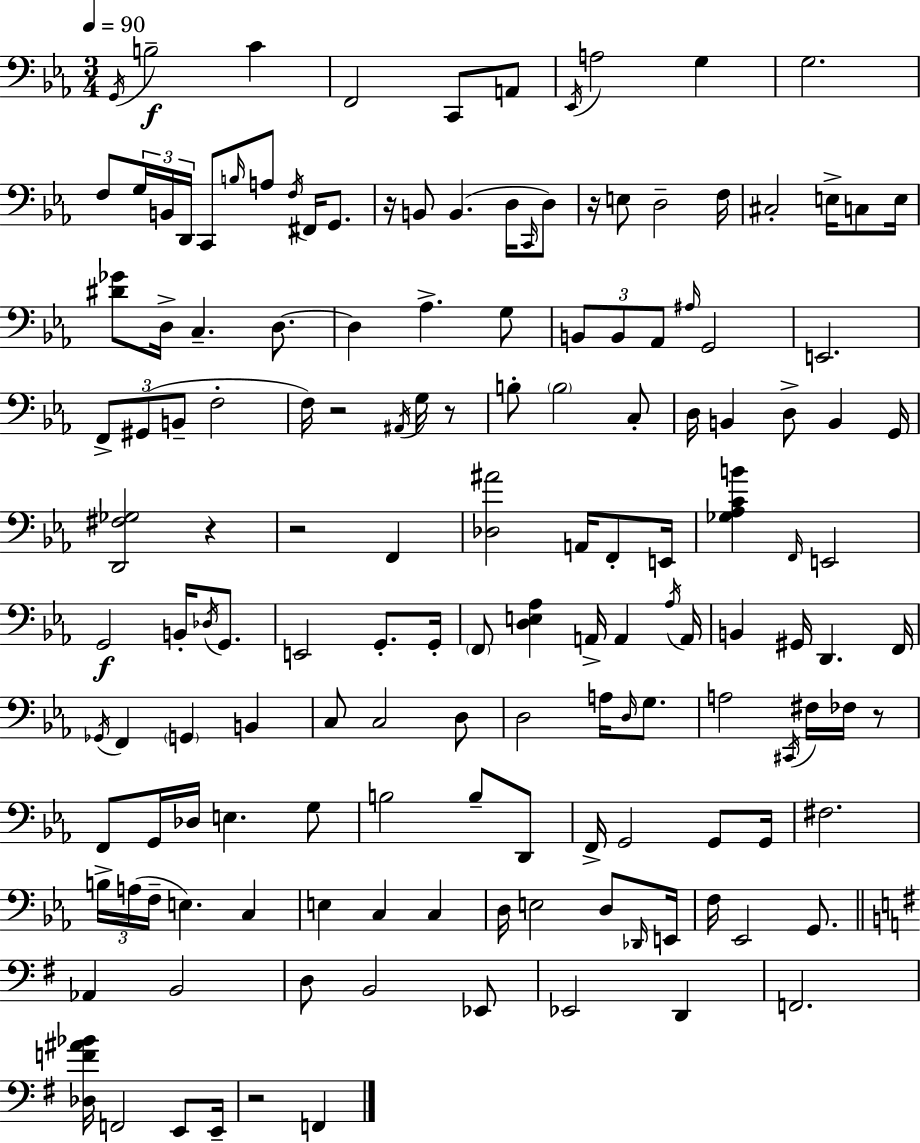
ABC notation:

X:1
T:
M:3/4
L:1/8
Q:1/4=90
K:Cm clef=bass
{/G,,/2} !f!!tenuto!=B,4 C2 | F,,4 C,, =A,, | {/E,,/2} =A,4 G,2 | G,6 |
F, (3G,/2 =B,,/2 D,,/2 C,, {=B,/2} =A, {/F,/2} ^F,,/2 G,,3/2 | z/2 =B,, (=B,,3 D,/2 {C,,/2} D,) | z/2 =E, !tenuto!D,4 F,/2 | .^C,4 !accent!=E,/2 =C, =E,/2 |
[^D_G] !accent!=D,/2 !tenuto!C,3 =D,3/2- | D,2 !accent!A,3 G, | (3=B,, =B,, A,, {^A,/2} G,,4 | =E,,6 |
(3!accent!F,, (^G,, !tenuto!=B,, .F,4 | F,/2) z4 {/^A,,/2} G,/2 z | .=B, =B,4 .C, | D,/2 =B,,2 !accent!D, =B,,2 G,,/2 |
[D,,^F,_G,]4 z2 | z4 F,,2 | [_D,^A]4 =A,,/2 .F,, =E,,/2 | [_G,A,C=B]2 {F,,/2} =E,,4 |
!f!G,,4 .=B,,/2 {/_D,/2} G,,3/2 | =E,,4 .G,,3/2 .G,,/2 | F,, [D,=E,A,]2 !accent!=A,,/2 =A,,2 {/_A,/2} =A,,/2 | =B,,2 ^G,,/2 D,,3 F,,/2 |
{/_G,,/2} F,,2 =G,,2 =B,,2 | C, C,4 D, | D,4 =A,/2 {D,/2} G,3/2 | =A,4 {/^C,,/2} ^F,/2 _F,/2 z |
F,, G,,/2 _D,/2 =E,3 G, | =B,4 !tenuto!=B, D,, | !accent!F,,/2 G,,4 G,, G,,/2 | ^F,6 |
(3!accent!=B,/2 (=A,/2 !tenuto!F,/2 =E,3) C,2 | =E,2 C,2 C,2 | D,/2 =E,4 D, {_D,,/2} =E,,/2 | F,/2 E,,4 G,,3/2 ||
K:G clef=bass
_A,,2 B,,4 | D, B,,4 _E,, | _E,,4 D,,2 | =F,,6 |
[_D,=F^A_B]/2 =F,,4 E,, !tenuto!E,,/2 | z4 =F,,2 |]